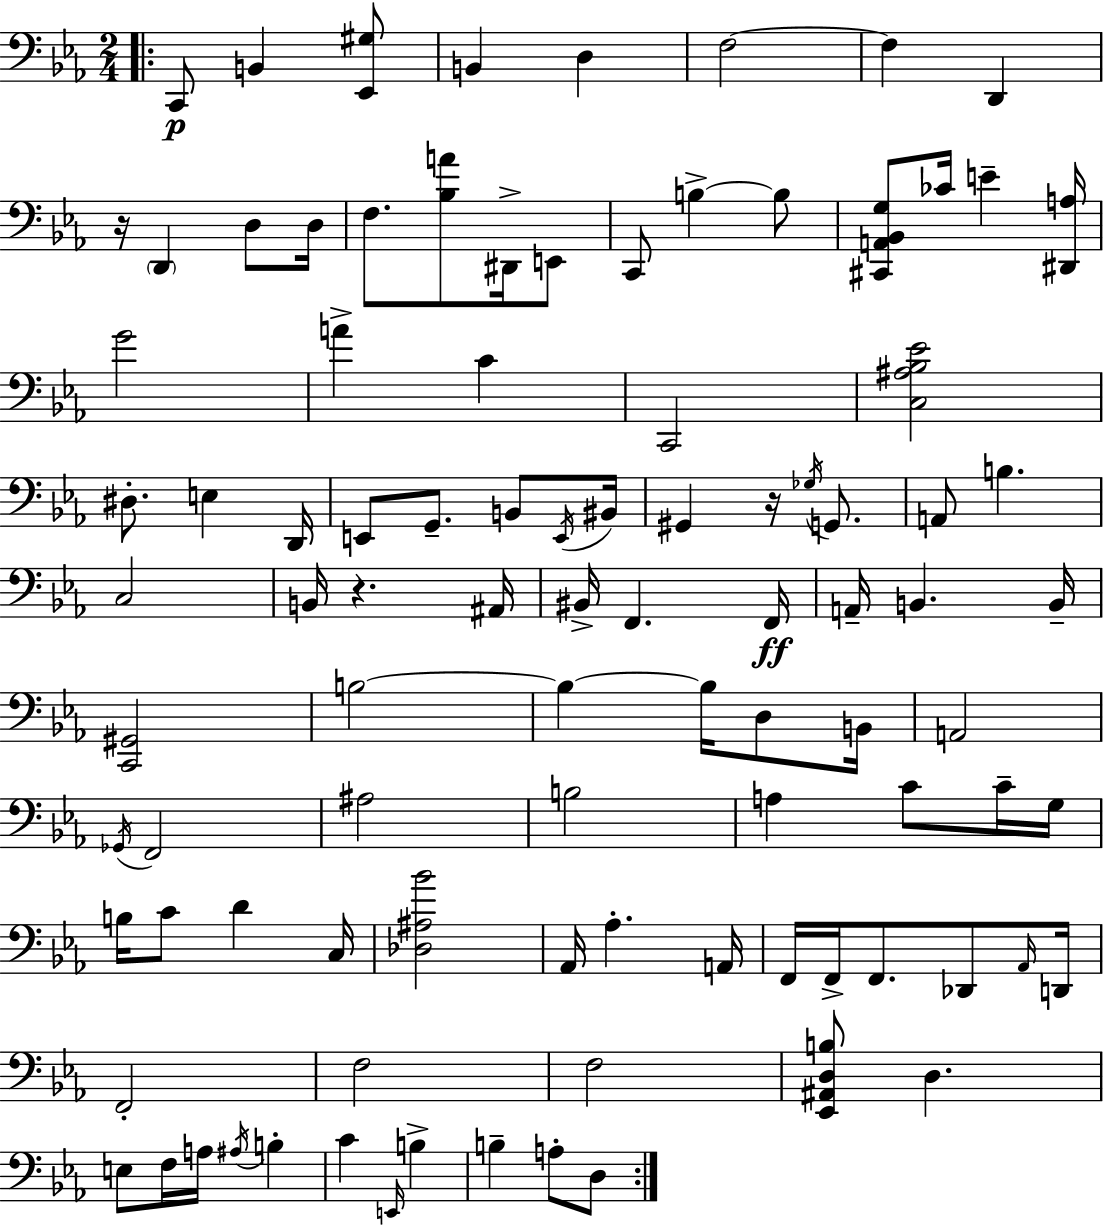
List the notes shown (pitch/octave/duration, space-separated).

C2/e B2/q [Eb2,G#3]/e B2/q D3/q F3/h F3/q D2/q R/s D2/q D3/e D3/s F3/e. [Bb3,A4]/e D#2/s E2/e C2/e B3/q B3/e [C#2,A2,Bb2,G3]/e Cb4/s E4/q [D#2,A3]/s G4/h A4/q C4/q C2/h [C3,A#3,Bb3,Eb4]/h D#3/e. E3/q D2/s E2/e G2/e. B2/e {E2/s} B#2/s G#2/q R/s {Gb3/s} G2/e. A2/e B3/q. C3/h B2/s R/q. A#2/s B#2/s F2/q. F2/s A2/s B2/q. B2/s [C2,G#2]/h B3/h B3/q B3/s D3/e B2/s A2/h {Gb2/s} F2/h A#3/h B3/h A3/q C4/e C4/s G3/s B3/s C4/e D4/q C3/s [Db3,A#3,Bb4]/h Ab2/s Ab3/q. A2/s F2/s F2/s F2/e. Db2/e {Ab2/s} D2/s F2/h F3/h F3/h [Eb2,A#2,D3,B3]/e D3/q. E3/e F3/s A3/s {A#3/s} B3/q C4/q {E2/s} B3/q B3/q A3/e D3/e